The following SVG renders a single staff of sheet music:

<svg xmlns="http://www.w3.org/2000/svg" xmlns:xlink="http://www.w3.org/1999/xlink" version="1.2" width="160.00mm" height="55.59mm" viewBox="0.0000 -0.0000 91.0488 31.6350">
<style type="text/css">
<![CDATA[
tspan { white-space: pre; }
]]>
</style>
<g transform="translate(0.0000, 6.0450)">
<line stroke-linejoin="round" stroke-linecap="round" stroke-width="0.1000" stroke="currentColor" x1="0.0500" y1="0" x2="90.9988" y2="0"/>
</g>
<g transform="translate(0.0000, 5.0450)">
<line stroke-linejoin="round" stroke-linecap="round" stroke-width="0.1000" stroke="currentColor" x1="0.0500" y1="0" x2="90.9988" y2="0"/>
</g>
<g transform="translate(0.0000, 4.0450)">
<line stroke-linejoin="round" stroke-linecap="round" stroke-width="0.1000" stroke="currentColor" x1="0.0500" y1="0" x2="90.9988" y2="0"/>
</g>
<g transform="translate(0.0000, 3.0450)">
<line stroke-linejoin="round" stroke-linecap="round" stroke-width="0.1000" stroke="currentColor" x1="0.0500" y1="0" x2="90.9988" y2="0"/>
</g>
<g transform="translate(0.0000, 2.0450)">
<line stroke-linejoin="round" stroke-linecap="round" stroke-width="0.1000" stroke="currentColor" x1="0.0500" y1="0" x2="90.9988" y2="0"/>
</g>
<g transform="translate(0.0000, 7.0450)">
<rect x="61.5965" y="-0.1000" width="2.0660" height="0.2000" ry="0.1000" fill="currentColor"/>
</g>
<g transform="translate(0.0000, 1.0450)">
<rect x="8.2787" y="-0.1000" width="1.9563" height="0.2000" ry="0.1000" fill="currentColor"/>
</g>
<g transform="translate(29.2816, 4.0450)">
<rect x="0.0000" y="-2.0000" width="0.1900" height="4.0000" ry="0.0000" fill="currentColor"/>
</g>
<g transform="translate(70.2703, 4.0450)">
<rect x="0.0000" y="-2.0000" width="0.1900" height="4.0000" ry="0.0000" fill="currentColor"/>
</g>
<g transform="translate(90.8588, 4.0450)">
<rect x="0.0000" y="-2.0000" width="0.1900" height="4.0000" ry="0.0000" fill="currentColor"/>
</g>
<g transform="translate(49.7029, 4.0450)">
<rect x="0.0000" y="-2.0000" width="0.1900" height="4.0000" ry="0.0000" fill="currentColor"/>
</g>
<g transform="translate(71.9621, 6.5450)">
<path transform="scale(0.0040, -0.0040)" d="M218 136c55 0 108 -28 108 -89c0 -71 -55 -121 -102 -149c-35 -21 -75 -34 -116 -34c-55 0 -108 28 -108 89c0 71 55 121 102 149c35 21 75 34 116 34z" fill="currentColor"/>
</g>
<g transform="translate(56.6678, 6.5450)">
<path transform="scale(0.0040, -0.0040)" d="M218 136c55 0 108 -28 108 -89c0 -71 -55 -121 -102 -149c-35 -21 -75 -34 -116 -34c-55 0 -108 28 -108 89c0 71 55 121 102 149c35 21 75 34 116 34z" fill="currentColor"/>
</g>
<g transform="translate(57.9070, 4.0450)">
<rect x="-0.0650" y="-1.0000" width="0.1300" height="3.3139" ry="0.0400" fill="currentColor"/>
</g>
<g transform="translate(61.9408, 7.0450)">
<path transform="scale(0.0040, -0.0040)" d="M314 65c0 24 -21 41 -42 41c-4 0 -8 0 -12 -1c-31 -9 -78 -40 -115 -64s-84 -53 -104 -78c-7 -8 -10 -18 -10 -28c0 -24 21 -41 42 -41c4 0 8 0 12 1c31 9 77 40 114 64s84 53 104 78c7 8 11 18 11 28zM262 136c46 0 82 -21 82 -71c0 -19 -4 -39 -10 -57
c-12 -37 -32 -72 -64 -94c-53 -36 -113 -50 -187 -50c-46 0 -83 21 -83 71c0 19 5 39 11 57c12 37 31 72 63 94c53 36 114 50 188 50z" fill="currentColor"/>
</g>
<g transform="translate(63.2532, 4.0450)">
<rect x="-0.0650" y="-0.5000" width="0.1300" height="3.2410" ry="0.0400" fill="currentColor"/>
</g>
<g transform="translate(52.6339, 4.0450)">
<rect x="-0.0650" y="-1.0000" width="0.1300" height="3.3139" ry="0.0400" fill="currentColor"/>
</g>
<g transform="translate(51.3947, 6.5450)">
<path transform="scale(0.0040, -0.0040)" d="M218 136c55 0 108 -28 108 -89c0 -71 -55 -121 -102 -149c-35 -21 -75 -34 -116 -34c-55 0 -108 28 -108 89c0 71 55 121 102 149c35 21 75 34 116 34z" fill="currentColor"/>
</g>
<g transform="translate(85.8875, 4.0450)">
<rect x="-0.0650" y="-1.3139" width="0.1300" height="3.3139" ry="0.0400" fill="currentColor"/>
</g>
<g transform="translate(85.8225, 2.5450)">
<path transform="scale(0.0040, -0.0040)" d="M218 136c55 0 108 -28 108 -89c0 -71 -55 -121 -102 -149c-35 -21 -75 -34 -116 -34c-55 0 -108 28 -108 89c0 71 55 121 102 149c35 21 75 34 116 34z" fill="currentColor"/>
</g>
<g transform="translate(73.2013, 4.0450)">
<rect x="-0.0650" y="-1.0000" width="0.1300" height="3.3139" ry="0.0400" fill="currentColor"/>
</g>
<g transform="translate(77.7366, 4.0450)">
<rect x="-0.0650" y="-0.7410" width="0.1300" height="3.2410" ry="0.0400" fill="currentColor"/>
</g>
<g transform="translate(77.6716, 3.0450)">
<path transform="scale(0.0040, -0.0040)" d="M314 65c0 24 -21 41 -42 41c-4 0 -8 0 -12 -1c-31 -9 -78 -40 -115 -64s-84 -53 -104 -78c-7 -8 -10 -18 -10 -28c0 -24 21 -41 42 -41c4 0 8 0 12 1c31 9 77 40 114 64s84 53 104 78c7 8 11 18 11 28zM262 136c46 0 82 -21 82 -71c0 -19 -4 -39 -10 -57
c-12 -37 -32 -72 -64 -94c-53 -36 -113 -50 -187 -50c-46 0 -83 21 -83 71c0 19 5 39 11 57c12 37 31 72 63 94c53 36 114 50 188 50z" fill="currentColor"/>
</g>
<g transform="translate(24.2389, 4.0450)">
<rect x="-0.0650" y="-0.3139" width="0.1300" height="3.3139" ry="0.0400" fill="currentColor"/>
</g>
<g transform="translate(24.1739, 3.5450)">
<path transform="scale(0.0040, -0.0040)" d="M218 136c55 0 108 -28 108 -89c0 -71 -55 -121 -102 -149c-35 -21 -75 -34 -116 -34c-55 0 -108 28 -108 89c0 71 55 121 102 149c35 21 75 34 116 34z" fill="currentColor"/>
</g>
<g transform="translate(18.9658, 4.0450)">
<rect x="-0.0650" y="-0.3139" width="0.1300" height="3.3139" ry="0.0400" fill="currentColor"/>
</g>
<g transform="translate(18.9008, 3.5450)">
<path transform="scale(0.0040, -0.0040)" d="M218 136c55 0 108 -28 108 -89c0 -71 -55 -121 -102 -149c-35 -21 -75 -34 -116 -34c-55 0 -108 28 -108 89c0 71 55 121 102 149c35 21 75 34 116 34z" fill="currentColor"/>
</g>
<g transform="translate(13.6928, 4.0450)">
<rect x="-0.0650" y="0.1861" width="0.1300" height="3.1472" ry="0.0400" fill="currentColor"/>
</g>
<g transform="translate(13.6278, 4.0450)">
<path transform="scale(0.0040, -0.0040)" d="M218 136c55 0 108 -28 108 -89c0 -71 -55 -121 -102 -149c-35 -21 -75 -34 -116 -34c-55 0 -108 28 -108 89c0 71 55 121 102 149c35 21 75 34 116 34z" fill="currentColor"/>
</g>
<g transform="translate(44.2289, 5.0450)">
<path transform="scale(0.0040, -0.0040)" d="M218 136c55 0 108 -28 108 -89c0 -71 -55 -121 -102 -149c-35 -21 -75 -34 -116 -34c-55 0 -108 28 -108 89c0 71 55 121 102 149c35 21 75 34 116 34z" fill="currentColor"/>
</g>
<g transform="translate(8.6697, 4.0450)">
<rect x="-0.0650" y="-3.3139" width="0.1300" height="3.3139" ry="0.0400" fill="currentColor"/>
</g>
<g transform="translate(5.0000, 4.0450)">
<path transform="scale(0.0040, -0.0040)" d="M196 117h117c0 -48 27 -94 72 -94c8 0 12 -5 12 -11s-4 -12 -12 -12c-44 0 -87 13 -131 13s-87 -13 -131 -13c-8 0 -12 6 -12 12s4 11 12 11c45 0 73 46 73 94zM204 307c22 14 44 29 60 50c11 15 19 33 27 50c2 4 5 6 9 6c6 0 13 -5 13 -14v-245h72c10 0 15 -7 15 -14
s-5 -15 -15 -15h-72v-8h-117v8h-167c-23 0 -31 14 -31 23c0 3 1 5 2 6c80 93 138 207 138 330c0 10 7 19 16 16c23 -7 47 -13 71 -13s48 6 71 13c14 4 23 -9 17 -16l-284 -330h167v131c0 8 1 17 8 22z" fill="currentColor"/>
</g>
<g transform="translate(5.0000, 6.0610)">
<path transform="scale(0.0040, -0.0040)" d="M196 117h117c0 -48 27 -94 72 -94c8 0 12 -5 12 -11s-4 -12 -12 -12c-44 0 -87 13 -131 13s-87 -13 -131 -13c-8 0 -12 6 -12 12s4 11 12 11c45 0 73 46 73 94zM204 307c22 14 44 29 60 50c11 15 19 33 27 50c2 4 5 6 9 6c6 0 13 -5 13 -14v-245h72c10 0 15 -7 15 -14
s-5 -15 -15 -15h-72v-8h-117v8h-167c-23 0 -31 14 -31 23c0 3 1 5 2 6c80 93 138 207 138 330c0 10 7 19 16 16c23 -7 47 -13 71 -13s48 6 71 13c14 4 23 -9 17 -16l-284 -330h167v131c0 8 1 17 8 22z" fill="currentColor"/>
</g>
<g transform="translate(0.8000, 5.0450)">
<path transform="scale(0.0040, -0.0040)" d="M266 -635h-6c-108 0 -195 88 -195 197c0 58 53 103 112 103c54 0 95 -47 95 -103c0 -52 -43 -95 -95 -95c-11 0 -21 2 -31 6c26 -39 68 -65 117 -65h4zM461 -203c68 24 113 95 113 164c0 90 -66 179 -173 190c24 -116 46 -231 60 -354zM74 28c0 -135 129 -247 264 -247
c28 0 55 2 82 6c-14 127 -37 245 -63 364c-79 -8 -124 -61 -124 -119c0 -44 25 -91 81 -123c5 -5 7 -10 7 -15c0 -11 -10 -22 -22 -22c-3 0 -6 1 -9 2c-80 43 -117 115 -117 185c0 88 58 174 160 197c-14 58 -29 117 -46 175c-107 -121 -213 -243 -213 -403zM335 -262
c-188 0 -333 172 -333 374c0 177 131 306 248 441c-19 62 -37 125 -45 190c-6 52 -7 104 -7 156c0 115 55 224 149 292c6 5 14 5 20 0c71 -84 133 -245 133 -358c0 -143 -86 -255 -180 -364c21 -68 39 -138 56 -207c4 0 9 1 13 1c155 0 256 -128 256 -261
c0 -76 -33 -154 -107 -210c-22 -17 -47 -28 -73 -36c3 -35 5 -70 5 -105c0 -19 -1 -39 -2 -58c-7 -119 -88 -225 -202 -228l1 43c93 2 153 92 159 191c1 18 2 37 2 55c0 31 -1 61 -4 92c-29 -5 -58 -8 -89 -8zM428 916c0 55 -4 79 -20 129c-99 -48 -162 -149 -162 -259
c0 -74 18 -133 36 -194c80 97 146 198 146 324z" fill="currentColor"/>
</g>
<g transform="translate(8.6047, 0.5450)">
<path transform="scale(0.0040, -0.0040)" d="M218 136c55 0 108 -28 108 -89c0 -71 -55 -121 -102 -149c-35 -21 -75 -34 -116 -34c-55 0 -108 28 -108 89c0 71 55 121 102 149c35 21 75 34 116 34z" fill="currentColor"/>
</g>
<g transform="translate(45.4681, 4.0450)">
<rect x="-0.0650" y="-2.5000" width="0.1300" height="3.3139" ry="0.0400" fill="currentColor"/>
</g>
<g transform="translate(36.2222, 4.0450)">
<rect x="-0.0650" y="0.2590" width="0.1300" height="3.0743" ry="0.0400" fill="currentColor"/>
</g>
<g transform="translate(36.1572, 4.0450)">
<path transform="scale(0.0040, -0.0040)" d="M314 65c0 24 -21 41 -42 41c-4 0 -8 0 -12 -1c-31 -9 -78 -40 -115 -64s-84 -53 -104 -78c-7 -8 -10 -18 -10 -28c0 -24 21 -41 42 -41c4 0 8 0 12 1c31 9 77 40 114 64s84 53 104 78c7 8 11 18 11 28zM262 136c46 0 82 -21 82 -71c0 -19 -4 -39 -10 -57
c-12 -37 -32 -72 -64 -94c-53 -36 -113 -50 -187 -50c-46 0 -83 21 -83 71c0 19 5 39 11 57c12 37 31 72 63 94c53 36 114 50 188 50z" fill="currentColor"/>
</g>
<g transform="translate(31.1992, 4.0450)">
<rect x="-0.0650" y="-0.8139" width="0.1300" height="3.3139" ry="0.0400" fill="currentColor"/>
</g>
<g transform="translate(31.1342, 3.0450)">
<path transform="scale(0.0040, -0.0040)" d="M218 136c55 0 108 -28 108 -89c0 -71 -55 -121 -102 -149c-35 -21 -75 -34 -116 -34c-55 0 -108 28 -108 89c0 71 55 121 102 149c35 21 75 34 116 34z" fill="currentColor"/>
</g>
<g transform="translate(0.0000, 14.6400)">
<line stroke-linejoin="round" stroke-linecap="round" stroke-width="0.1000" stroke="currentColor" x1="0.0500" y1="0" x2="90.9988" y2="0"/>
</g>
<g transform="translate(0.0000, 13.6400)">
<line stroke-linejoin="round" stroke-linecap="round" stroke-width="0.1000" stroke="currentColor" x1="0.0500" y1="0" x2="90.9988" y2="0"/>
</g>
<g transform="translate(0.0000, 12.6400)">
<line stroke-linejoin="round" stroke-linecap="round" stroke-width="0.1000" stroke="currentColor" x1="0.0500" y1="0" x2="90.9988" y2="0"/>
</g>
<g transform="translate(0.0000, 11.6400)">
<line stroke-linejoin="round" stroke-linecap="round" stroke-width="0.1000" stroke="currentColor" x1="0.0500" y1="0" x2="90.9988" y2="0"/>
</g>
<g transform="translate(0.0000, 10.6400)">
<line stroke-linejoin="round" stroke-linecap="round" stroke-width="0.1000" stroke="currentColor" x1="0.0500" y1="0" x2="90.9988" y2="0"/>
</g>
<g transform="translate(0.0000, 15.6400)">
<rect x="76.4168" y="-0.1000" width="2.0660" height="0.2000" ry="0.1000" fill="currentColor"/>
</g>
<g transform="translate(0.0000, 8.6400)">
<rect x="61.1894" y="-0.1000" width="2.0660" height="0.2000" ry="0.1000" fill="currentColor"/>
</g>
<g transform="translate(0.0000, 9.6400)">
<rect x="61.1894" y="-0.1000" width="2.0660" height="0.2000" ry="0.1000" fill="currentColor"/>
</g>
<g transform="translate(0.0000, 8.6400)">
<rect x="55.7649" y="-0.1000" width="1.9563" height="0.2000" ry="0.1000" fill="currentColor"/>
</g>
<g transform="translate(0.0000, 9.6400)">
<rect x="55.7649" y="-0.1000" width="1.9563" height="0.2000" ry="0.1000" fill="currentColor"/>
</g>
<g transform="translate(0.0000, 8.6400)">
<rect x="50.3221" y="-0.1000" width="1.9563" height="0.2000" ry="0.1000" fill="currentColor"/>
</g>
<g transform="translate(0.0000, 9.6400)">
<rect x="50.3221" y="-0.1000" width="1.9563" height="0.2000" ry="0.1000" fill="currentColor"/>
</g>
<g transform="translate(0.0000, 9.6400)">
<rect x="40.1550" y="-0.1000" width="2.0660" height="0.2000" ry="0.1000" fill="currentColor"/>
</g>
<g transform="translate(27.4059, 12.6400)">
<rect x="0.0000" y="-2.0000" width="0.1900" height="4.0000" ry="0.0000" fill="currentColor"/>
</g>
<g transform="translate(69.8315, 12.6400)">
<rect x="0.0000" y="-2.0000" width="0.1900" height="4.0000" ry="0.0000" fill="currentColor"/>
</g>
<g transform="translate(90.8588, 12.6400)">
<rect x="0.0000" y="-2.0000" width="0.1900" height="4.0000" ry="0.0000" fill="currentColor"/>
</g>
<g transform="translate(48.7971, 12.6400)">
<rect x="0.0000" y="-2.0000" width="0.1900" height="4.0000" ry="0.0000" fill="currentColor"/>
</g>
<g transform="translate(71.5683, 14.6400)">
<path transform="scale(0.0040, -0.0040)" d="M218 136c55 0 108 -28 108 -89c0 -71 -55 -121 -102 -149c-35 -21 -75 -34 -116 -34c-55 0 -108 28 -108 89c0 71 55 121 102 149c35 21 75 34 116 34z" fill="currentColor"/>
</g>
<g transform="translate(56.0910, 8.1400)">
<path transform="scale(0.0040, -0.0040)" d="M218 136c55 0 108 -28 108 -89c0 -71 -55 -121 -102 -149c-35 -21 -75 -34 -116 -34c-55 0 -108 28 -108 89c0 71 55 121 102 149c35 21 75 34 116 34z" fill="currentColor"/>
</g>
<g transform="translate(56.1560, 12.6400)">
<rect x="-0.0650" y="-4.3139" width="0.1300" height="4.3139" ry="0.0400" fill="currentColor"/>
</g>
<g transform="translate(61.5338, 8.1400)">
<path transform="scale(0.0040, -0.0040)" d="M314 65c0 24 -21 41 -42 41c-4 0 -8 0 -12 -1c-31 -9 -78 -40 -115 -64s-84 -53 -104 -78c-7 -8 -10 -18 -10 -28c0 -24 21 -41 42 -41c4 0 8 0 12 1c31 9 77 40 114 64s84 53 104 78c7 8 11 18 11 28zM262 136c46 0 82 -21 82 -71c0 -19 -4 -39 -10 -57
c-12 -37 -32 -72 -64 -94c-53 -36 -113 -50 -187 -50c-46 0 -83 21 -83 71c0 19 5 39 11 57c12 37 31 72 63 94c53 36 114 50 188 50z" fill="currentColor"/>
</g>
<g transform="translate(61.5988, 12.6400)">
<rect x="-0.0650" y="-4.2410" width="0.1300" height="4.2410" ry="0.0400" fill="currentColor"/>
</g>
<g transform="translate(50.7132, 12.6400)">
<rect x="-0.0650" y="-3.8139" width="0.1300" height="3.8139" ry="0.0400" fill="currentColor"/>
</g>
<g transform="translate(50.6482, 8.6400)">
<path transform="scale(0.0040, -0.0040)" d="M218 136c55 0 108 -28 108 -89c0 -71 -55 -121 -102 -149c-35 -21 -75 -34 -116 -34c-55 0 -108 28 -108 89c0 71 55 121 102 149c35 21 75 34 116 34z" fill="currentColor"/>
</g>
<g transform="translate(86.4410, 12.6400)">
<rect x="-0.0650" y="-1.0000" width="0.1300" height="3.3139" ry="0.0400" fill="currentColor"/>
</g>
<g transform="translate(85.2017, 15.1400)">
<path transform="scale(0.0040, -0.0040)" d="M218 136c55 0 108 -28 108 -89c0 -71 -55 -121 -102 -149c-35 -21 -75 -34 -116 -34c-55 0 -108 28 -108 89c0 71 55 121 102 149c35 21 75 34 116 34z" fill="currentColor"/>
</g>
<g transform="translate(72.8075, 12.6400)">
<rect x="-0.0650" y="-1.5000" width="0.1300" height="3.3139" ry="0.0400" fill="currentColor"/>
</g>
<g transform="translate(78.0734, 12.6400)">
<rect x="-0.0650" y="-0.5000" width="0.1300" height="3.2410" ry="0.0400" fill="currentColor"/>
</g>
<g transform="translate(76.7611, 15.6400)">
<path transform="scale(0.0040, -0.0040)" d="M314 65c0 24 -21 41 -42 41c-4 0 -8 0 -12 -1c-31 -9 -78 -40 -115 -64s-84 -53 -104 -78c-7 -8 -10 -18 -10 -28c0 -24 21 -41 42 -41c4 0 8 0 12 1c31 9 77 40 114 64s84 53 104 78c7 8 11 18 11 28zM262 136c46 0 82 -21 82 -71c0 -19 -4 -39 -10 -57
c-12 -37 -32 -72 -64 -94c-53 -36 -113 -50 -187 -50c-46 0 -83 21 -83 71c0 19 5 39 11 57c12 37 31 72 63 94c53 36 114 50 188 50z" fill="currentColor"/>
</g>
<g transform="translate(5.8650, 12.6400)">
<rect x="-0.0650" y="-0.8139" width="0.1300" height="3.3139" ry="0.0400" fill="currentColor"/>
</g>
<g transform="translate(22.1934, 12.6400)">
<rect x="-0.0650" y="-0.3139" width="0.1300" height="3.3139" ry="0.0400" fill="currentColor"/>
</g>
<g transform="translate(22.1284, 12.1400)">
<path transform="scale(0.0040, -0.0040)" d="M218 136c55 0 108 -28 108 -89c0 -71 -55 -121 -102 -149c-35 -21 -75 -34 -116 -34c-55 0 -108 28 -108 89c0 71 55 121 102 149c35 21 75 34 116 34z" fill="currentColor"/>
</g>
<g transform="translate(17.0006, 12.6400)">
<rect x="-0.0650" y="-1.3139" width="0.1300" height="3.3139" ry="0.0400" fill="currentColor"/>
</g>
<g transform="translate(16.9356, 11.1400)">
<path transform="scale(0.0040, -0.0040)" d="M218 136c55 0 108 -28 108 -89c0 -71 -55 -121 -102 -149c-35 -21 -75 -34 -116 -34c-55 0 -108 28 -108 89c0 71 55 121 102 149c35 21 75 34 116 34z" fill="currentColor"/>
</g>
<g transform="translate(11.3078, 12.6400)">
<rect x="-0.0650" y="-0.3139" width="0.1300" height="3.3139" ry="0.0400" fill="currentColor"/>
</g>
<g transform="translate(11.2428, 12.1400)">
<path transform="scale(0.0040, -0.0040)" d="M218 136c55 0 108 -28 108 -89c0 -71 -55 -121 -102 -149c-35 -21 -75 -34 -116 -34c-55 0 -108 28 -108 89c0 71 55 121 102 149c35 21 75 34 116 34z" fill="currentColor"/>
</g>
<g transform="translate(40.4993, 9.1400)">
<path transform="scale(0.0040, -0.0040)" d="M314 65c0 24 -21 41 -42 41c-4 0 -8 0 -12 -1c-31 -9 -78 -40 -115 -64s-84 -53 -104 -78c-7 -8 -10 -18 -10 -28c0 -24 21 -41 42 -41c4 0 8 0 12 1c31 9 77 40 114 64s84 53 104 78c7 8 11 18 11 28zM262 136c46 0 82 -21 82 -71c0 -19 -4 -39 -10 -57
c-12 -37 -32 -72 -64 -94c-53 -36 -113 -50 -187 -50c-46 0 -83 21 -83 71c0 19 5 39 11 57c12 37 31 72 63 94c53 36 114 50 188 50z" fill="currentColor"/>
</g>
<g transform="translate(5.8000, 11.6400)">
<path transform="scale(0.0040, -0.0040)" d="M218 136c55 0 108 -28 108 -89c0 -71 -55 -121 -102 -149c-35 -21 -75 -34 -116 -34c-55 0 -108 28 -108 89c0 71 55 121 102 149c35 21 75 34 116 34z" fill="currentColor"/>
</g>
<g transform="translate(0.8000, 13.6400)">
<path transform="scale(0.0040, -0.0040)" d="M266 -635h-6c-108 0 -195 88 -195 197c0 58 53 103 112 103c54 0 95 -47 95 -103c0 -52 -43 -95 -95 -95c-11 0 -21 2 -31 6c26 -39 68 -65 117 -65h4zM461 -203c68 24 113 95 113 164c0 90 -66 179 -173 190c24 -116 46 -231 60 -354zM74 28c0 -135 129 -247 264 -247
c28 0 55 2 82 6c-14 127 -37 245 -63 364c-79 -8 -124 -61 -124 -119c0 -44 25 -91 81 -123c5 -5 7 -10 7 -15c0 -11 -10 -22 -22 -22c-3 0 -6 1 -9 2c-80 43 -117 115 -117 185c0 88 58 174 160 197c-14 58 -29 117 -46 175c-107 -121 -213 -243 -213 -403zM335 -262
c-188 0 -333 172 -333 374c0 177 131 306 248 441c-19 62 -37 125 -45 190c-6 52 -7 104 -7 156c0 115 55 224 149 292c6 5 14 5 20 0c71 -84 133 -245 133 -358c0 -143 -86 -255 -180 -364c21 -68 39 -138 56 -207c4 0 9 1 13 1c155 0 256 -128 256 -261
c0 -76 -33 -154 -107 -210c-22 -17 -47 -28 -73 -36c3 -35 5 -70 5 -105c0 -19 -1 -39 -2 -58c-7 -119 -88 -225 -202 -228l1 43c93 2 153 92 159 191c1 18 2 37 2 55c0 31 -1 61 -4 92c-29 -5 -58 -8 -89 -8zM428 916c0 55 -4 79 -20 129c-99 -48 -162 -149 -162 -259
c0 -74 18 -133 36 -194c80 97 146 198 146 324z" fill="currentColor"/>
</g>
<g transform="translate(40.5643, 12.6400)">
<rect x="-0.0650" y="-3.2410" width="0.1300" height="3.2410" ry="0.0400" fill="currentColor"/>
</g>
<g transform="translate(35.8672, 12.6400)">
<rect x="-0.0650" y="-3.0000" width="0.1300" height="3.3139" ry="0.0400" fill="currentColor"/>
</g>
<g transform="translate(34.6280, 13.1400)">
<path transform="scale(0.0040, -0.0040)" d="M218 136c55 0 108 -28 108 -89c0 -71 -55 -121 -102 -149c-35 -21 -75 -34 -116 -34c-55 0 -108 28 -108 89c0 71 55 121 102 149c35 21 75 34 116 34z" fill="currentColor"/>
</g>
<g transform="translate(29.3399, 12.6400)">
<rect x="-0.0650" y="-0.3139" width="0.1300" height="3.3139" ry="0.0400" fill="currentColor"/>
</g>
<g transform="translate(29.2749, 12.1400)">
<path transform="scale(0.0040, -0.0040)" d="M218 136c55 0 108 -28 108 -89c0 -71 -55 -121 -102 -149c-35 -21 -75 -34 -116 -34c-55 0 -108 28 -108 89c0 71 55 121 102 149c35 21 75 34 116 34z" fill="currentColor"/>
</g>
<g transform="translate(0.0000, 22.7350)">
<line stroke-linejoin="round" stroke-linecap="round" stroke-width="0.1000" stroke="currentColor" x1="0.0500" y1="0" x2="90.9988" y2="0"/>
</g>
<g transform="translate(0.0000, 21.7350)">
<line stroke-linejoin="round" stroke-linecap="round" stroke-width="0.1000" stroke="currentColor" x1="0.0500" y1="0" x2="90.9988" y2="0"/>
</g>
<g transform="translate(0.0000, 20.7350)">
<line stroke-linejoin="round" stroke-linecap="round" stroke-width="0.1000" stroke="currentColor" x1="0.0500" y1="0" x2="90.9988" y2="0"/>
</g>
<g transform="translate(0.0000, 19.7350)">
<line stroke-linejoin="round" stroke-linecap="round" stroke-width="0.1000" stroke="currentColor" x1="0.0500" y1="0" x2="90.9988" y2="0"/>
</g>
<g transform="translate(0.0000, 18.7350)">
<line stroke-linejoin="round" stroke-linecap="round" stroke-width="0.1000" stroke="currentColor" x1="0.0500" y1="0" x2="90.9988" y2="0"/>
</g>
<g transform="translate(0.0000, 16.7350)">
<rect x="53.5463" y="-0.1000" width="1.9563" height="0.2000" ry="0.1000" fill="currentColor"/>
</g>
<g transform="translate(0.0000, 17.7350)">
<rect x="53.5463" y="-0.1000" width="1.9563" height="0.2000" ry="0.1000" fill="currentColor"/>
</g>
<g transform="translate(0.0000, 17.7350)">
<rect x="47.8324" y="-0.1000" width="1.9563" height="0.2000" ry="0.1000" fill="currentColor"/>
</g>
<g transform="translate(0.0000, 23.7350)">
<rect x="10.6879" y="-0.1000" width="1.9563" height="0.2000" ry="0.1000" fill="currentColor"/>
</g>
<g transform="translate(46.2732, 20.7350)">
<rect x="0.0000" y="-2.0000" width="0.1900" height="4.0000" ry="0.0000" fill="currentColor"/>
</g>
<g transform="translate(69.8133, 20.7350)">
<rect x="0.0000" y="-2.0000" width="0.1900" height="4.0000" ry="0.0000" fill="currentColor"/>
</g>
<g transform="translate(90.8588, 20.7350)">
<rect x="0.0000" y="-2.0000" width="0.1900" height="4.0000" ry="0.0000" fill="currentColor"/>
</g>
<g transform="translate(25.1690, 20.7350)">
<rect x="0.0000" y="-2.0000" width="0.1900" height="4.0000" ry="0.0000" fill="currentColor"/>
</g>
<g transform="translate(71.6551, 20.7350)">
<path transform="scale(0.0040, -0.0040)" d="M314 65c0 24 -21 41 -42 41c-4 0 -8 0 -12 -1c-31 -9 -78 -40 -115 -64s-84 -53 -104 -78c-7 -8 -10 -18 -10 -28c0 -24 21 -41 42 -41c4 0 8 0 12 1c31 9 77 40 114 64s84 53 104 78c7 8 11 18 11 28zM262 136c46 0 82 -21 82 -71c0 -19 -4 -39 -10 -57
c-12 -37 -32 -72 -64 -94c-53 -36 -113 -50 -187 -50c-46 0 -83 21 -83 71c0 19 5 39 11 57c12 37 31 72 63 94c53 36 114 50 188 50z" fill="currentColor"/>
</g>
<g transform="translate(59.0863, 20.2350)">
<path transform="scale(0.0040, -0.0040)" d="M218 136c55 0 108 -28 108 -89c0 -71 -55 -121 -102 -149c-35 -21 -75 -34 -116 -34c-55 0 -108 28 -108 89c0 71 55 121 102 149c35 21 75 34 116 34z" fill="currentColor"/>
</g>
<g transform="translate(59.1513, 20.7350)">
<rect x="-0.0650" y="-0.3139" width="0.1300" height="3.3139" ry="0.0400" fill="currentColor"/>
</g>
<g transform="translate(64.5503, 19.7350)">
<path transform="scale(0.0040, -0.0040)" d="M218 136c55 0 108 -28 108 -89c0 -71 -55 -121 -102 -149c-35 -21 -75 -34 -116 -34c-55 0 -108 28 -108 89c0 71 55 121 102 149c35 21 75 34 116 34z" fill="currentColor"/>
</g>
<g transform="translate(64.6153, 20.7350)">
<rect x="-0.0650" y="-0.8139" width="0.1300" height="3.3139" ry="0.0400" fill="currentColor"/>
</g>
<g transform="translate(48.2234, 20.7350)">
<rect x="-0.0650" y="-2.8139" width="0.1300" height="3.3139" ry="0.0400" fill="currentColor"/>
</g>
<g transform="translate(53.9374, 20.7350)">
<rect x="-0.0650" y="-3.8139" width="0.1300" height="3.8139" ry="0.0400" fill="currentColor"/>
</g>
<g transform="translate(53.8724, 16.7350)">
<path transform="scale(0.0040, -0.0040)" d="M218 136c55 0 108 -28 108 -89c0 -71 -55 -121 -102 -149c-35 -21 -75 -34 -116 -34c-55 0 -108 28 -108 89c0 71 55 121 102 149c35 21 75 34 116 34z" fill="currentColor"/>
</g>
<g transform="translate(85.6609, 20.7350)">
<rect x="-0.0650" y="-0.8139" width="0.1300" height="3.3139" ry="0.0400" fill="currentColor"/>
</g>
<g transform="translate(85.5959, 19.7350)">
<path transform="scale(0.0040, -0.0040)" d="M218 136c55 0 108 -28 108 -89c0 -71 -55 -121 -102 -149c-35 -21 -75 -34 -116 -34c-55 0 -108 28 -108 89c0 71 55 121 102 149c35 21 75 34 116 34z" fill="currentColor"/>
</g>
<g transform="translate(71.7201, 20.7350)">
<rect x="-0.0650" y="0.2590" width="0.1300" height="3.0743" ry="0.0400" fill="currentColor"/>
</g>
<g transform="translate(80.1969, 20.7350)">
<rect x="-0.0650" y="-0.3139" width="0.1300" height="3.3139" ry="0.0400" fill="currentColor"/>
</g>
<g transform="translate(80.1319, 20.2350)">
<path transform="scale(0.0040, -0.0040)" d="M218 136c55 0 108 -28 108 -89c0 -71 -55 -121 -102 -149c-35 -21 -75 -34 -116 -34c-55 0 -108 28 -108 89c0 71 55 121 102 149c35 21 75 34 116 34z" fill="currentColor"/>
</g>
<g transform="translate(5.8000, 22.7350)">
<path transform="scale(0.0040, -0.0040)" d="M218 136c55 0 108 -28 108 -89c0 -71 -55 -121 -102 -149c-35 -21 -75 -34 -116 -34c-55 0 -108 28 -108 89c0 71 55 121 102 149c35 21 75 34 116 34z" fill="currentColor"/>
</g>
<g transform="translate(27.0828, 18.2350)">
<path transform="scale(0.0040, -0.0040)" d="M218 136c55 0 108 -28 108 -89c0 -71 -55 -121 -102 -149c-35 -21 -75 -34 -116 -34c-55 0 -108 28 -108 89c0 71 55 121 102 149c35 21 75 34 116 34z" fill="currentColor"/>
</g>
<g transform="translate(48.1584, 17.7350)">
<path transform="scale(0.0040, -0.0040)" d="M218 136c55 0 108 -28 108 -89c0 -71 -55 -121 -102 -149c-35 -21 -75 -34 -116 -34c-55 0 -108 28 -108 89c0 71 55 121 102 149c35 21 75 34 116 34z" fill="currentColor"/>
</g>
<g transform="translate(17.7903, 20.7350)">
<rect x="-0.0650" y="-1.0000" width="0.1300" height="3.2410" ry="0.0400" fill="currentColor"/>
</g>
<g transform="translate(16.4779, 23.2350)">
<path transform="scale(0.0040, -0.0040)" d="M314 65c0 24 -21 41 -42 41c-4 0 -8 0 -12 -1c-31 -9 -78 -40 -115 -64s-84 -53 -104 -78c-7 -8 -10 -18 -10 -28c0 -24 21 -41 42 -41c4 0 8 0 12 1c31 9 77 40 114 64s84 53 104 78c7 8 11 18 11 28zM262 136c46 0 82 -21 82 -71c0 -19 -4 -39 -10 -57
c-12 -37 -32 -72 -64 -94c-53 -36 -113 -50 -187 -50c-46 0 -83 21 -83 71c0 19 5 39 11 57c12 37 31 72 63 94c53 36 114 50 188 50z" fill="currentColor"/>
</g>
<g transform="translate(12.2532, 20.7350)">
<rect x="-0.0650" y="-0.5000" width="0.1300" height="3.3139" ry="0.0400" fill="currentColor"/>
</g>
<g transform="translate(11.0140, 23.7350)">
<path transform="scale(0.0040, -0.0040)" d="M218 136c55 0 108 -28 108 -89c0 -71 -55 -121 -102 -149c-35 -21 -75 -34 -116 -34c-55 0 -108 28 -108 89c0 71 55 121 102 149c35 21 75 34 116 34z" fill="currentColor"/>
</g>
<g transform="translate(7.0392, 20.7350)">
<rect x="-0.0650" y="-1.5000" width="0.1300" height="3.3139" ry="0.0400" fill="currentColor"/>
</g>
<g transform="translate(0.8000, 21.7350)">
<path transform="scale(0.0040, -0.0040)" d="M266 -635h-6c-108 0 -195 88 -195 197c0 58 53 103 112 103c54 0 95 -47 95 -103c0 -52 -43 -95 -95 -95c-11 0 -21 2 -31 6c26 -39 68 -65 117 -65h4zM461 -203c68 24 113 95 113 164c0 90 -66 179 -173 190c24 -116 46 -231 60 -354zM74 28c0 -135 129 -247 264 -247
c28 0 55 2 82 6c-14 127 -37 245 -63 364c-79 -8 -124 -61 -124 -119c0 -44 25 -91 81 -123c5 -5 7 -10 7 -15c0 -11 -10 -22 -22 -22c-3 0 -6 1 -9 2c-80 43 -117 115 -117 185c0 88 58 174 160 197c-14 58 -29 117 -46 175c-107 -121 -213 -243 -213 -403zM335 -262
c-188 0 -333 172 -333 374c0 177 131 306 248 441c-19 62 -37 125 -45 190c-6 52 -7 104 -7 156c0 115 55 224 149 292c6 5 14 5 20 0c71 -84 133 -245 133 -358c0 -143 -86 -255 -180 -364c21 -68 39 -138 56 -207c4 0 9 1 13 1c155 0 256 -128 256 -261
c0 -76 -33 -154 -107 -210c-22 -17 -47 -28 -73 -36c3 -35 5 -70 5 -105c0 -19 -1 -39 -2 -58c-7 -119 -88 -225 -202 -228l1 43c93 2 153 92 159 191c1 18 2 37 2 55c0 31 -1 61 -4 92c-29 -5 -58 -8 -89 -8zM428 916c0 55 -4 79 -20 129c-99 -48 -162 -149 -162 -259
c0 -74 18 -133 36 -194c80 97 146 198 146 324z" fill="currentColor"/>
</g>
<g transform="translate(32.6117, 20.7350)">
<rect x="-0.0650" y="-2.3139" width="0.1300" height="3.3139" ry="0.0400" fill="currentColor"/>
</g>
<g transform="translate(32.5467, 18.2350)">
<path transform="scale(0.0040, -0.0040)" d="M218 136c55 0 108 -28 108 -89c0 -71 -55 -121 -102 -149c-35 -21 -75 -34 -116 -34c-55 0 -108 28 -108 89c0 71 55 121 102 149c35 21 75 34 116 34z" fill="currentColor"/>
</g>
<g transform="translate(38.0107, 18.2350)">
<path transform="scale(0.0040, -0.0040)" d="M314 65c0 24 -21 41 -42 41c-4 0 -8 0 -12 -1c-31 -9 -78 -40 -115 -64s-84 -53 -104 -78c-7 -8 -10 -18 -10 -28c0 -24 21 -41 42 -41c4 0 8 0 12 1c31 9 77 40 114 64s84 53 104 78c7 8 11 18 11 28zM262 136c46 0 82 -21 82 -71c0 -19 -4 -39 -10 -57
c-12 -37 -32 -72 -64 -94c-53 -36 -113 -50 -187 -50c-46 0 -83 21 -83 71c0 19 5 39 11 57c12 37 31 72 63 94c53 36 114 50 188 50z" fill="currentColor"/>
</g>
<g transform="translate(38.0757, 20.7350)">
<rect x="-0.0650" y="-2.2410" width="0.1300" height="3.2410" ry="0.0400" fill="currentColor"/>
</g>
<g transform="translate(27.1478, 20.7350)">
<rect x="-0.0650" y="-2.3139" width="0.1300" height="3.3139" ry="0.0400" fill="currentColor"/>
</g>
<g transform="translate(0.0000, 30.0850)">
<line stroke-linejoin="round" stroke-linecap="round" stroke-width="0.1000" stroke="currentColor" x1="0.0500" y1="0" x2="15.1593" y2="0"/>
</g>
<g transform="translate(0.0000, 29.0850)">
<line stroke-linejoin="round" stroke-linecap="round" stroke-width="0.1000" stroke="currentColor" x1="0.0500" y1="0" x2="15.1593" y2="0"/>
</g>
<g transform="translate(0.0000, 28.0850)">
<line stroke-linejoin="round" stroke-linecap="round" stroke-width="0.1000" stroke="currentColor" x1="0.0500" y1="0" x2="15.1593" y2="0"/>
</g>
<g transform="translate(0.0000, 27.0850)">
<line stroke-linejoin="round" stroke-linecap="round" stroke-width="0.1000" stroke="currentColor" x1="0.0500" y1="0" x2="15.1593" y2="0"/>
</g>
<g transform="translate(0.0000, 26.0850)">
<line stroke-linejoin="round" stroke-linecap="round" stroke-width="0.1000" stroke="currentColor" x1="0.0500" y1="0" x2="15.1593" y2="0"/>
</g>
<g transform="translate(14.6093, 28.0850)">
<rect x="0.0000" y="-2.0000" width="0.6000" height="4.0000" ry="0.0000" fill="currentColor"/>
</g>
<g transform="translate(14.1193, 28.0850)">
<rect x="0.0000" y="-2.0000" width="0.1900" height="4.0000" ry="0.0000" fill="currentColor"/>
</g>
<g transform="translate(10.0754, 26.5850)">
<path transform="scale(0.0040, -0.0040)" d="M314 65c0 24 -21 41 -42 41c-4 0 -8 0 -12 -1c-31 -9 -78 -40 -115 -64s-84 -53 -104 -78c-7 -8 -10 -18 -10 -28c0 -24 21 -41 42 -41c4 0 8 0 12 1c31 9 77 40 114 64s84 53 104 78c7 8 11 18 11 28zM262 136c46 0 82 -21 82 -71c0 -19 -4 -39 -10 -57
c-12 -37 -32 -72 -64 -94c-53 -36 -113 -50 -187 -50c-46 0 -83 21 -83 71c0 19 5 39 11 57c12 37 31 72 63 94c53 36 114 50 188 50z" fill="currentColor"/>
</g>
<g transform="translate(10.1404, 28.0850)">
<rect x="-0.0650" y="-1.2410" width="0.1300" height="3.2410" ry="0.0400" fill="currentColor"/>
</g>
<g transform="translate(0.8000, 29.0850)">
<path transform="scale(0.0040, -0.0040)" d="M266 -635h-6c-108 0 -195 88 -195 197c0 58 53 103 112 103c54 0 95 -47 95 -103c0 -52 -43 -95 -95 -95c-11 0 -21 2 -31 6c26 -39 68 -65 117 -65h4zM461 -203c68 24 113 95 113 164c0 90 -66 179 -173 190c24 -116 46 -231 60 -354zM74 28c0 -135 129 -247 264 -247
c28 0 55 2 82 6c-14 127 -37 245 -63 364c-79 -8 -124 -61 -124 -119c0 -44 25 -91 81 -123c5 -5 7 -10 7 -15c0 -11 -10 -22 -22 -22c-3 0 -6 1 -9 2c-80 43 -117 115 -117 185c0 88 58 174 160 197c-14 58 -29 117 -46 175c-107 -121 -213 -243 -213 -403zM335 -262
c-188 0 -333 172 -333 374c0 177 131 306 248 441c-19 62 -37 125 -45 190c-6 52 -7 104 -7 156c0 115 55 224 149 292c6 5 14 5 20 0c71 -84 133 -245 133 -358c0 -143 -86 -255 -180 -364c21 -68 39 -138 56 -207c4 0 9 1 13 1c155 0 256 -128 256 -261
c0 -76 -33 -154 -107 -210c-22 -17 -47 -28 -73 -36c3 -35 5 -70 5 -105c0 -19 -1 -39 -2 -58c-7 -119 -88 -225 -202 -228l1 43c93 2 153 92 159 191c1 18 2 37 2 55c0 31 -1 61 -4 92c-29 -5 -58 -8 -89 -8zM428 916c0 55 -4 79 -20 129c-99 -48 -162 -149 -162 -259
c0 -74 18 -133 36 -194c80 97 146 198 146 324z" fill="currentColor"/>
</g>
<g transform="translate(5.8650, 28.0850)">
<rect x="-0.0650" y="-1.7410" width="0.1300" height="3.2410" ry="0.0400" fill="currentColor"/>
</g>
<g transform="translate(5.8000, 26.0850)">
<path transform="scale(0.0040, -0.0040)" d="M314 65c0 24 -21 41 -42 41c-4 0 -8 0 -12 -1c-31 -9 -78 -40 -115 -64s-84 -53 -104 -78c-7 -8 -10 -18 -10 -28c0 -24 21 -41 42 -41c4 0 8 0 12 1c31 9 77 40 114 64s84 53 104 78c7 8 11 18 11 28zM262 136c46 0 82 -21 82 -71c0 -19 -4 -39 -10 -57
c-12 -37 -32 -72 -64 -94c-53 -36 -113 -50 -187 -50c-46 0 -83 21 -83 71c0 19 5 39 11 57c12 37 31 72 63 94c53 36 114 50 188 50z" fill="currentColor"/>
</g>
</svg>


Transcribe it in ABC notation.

X:1
T:
M:4/4
L:1/8
K:C
b2 B2 c2 c2 | d2 B4 G2 | D2 D2 C4 | D2 d4 e2 |
d2 c2 e2 c2 | c2 A2 b4 | c'2 d'2 d'4 | E2 C4 D2 |
E2 C2 D4 | g2 g2 g4 | a2 c'2 c2 d2 | B4 c2 d2 |
f4 e4 |]